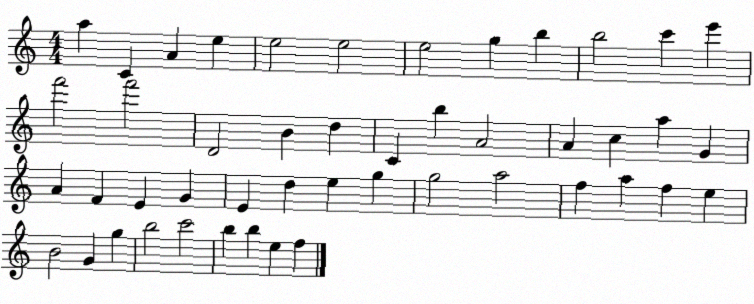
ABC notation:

X:1
T:
M:4/4
L:1/8
K:C
a2 C2 A2 e2 | e4 e4 | e4 g2 b2 | b4 c'2 e'2 |
f'4 f'4 | D4 B2 d2 | C2 b2 A4 | A2 c2 a2 G2 |
A2 F2 E2 G2 | E2 d2 e2 g2 | g4 a4 | f2 a2 f2 e2 |
B4 G2 g2 | b4 c'4 | b2 b2 e2 f2 |]